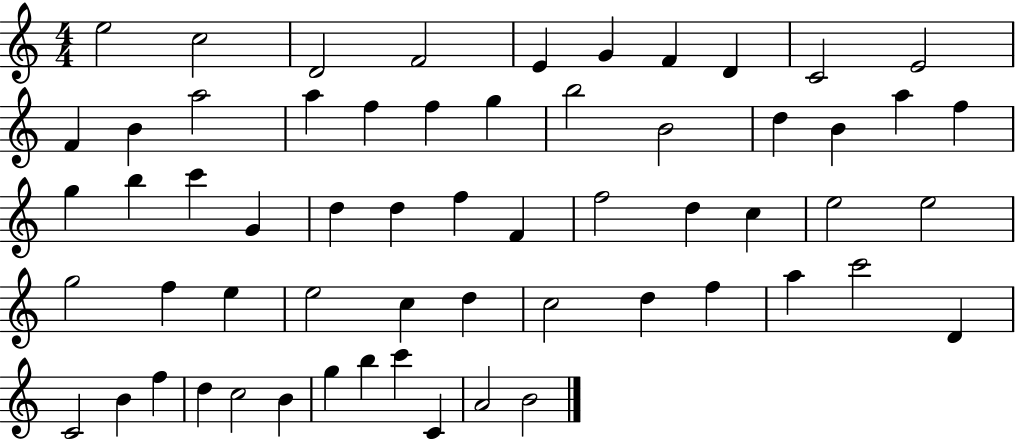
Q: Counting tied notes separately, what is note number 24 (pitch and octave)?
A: G5